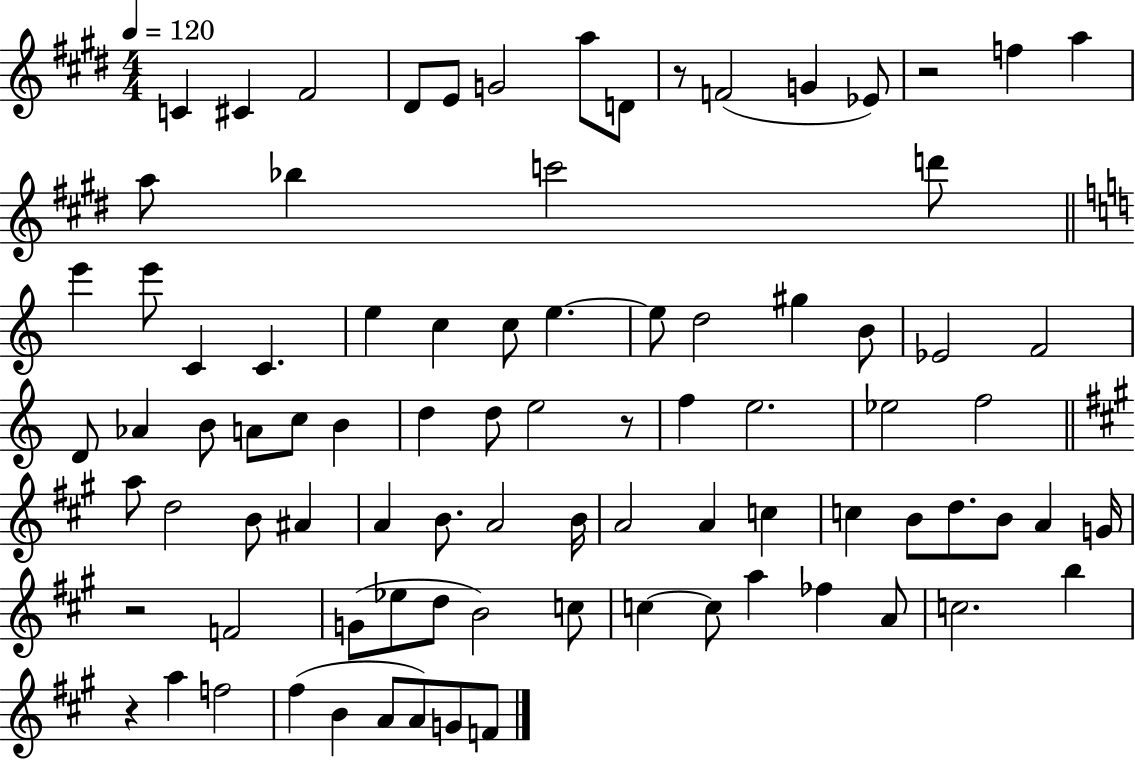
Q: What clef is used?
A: treble